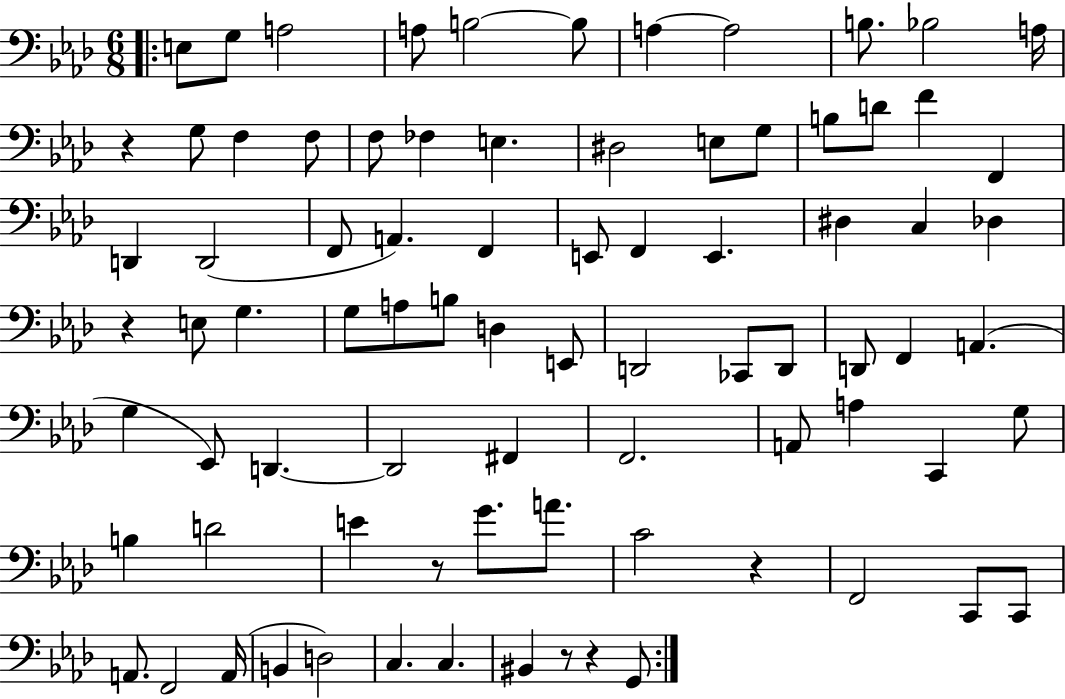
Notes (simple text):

E3/e G3/e A3/h A3/e B3/h B3/e A3/q A3/h B3/e. Bb3/h A3/s R/q G3/e F3/q F3/e F3/e Fb3/q E3/q. D#3/h E3/e G3/e B3/e D4/e F4/q F2/q D2/q D2/h F2/e A2/q. F2/q E2/e F2/q E2/q. D#3/q C3/q Db3/q R/q E3/e G3/q. G3/e A3/e B3/e D3/q E2/e D2/h Cb2/e D2/e D2/e F2/q A2/q. G3/q Eb2/e D2/q. D2/h F#2/q F2/h. A2/e A3/q C2/q G3/e B3/q D4/h E4/q R/e G4/e. A4/e. C4/h R/q F2/h C2/e C2/e A2/e. F2/h A2/s B2/q D3/h C3/q. C3/q. B#2/q R/e R/q G2/e